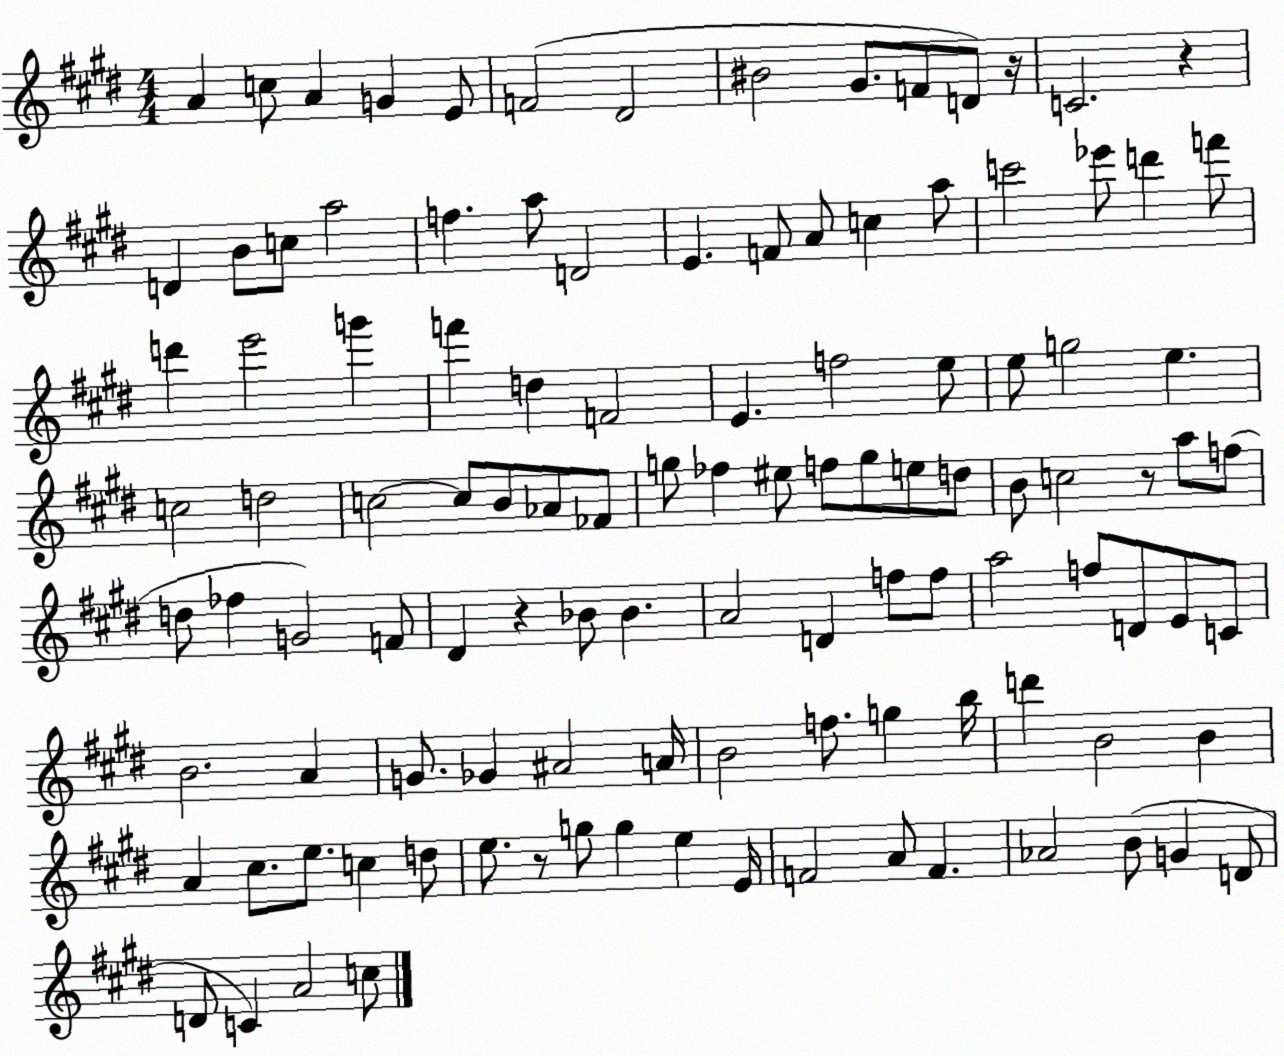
X:1
T:
M:4/4
L:1/8
K:E
A2 =c A2 =G2 E | (=F4 D4 | ^B4 G3/2 =F =D) z/2 | =C6 z2 |
=D2 B =c a4 | =f3 a =D4 | E3 =F A =c2 a | =c'4 _e' =d'2 =f' |
=d'2 e'4 =g'2 | =f'2 =d2 =F4 | E3 =f4 e | e =g4 e3 |
=c4 =d4 | =c4- =c B _A _F | =g _f2 ^e =f =g =e =d | B =c4 z a (=f |
=d _f2 =G4) =F | D2 z2 _B _B3 | A4 =D2 =f =f | a4 =f =D E =C |
B6 A2 | =G3/2 _G2 ^A4 =A/2 | B4 =f3/2 =g2 b/2 | =d'2 B4 B2 |
A2 c3/2 e3/2 =c2 =d | e3/2 z =g =g2 e2 E/2 | =F4 A =F3 | _A4 (B =G2 =D |
=D =C2) A4 =c |]